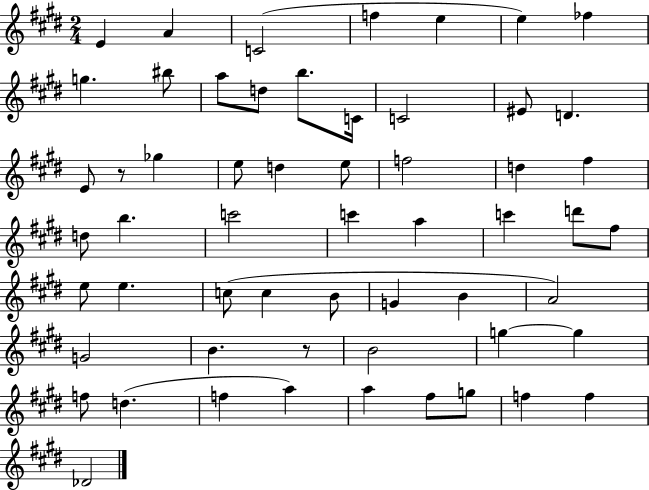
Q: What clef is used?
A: treble